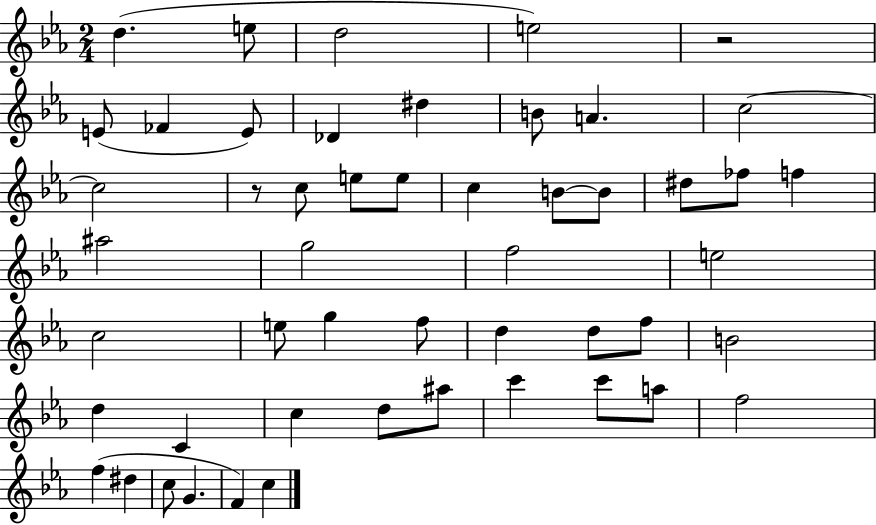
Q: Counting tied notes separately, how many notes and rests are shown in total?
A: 51